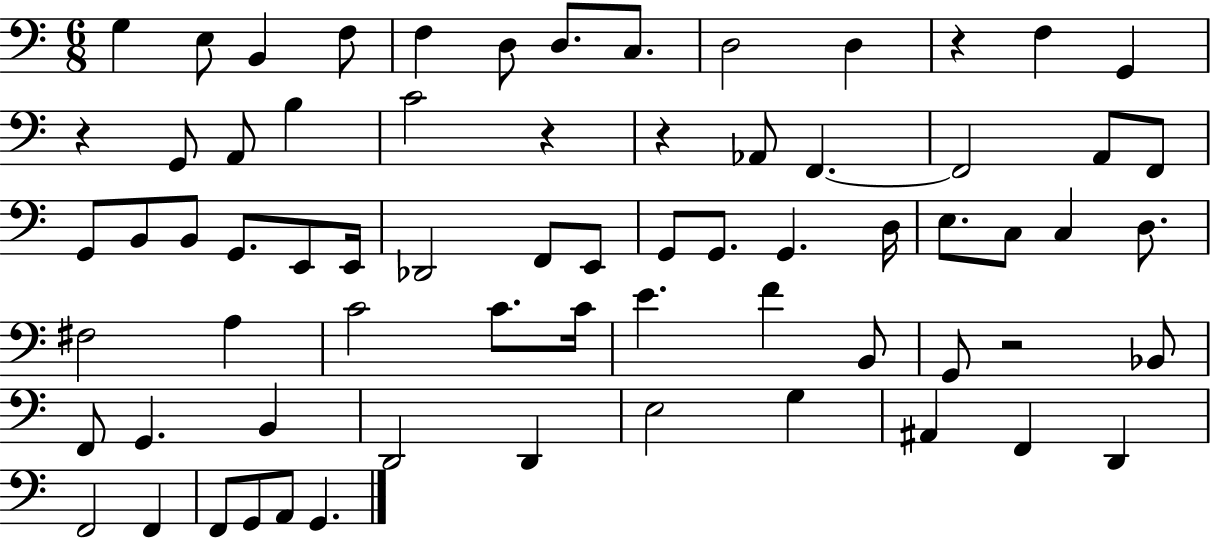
X:1
T:
M:6/8
L:1/8
K:C clef=bass
G,2 E, B,,2 F, | F,2 D, D,3/2 C,3/2 | D,4 D,2 | z2 F,2 G,,2 |
z2 G,, A,, B,2 | C4 z2 | z2 _A,, F,,3- | F,,4 A,, F,, |
G,, B,, B,, G,,3/2 E,, E,,/2 | _D,,4 F,, E,, | G,, G,,3/2 G,,3 D,/2 | E,3/2 C, C,2 D,3/2 |
^F,4 A,2 | C4 C3/2 C/2 | E3 F2 B,, | G,, z4 _B,, |
F,, G,,3 B,,2 | D,,4 D,,2 | E,4 G,2 | ^A,,2 F,,2 D,,2 |
F,,4 F,,2 | F,, G,, A,, G,,3 |]